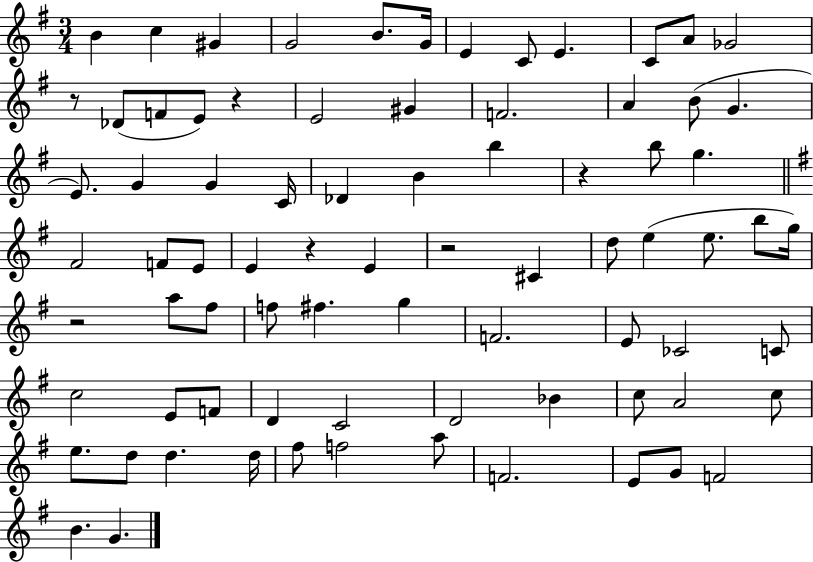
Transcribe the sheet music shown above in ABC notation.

X:1
T:
M:3/4
L:1/8
K:G
B2 c2 ^G2 | G4 B3/2 G/2 | E2 C E3 | C A _G4 |
z (_D =F E) z2 | E4 ^G2 | =F6 | A2 (B G3 |
E3/2) G2 G2 C/2 | _D2 B2 b2 | z2 b g3 ||
K:Em
F4 =F E | E2 z2 E2 | z4 ^C2 | d (e2 e3/2 b g/2) |
z4 a f | =f ^f3 g2 | =F6 | E _C4 =C |
c4 E =F | D2 C4 | D4 _B2 | c A4 c |
e3/2 d d3 d/2 | f =f4 a | =F6 | E G =F4 |
B3 G3 |]